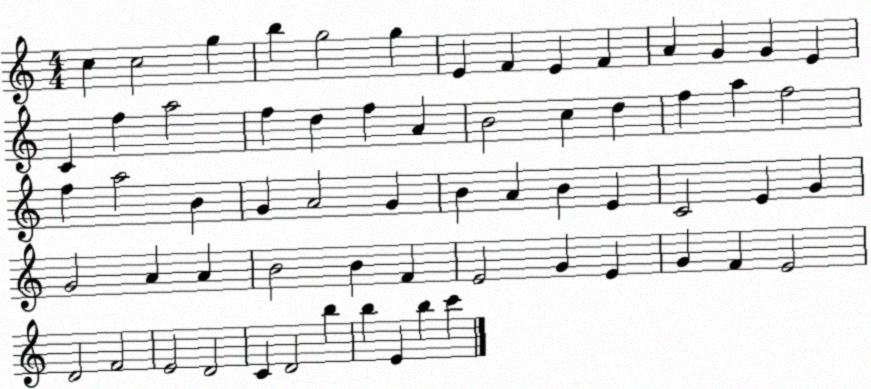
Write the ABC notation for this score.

X:1
T:
M:4/4
L:1/8
K:C
c2 c4 g2 | b2 g4 g2 | E2 F2 E2 F2 | A2 G2 G2 E2 |
C2 f2 a4 | f2 d2 f2 A2 | B4 c2 d2 | f2 a2 f4 |
f2 a4 B2 | G2 A4 G2 | B2 A2 B2 E2 | C4 E2 G2 |
G4 A2 A2 | B4 B2 F2 | E4 G2 E2 | G2 F2 E4 |
D4 F4 | E4 D4 | C2 D4 b2 | b2 E2 b2 c'2 |]